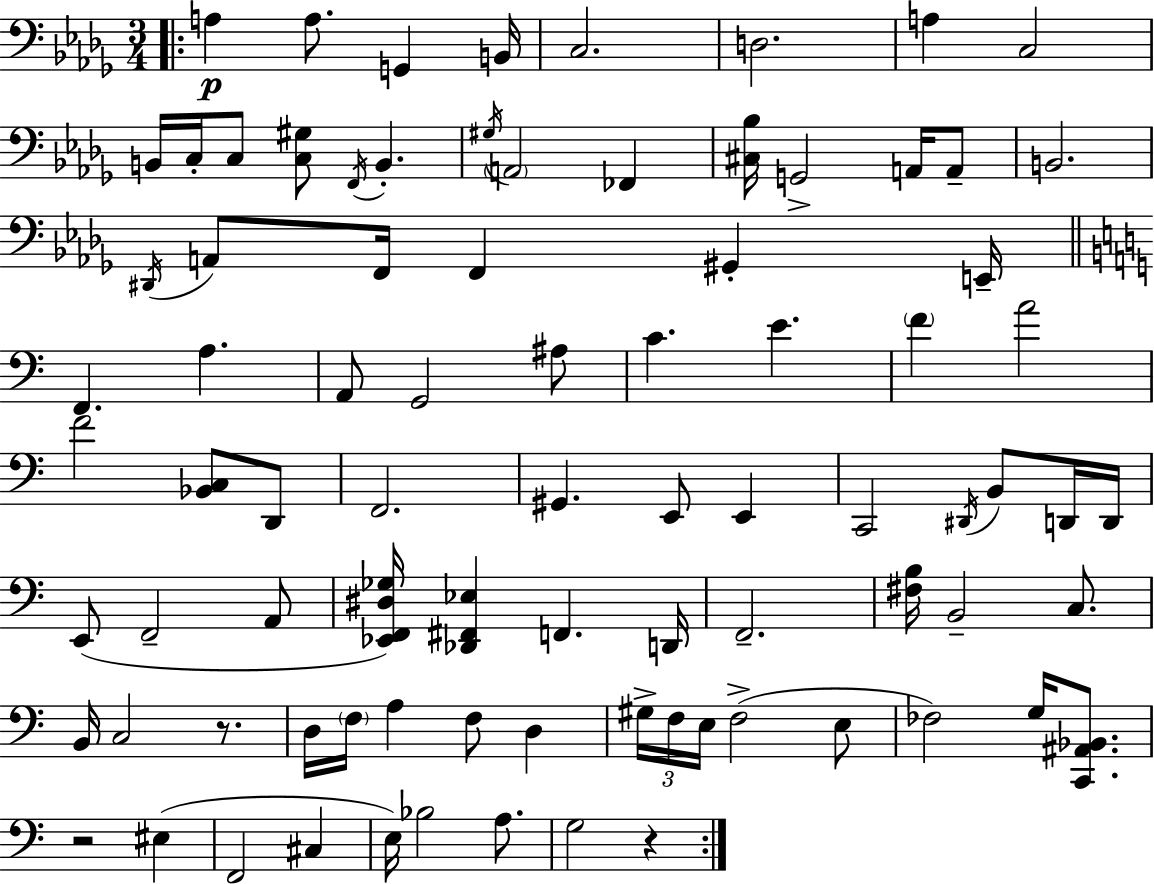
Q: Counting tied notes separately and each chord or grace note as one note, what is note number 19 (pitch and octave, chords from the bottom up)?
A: G2